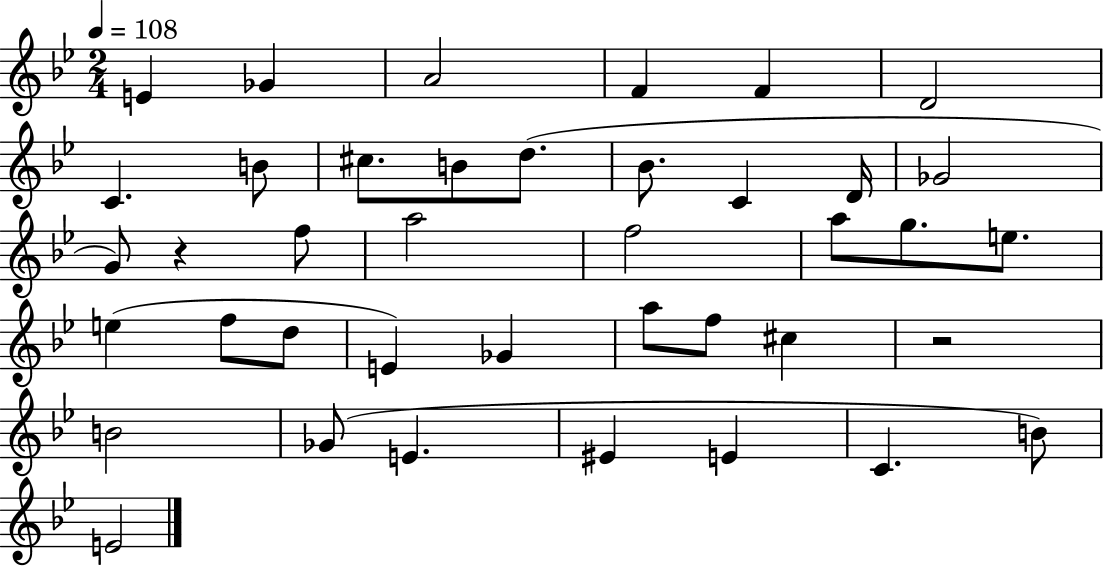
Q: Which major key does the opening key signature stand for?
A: Bb major